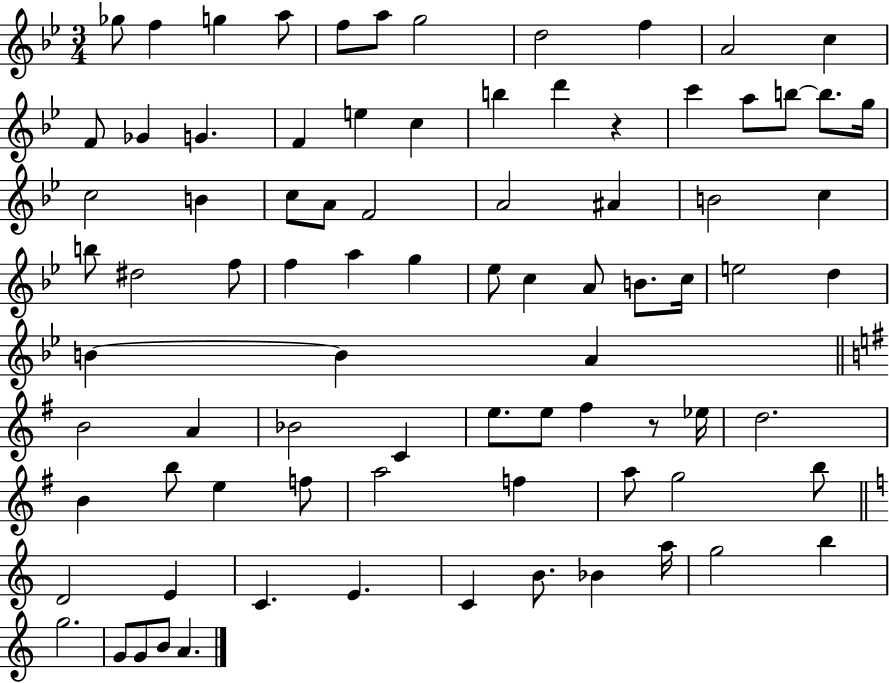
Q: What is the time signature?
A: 3/4